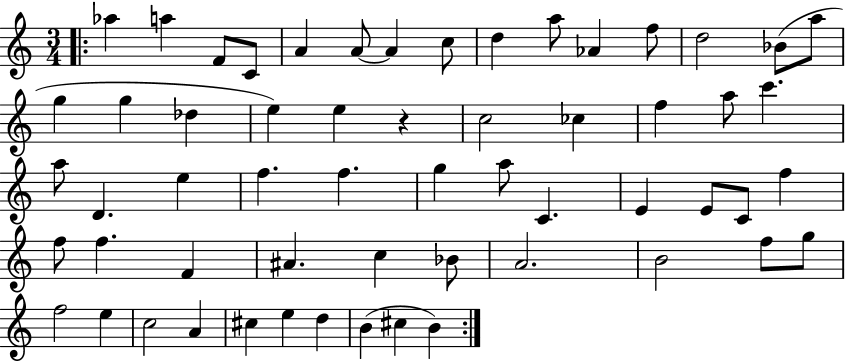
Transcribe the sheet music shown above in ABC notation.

X:1
T:
M:3/4
L:1/8
K:C
|: _a2 =a2 F C | A2 A- A2 c | d2 a _A2 f | d4 (_B a |
g2 g2 _d2 | e2) e2 z2 | c4 _c2 | f2 a c'3 |
a D3 e2 | f3 f3 | g2 a C3 | E2 E C f2 |
f f3 F2 | ^A3 c2 _B | A6 | B4 f g |
f4 e2 | c4 A2 | ^c2 e2 d2 | (B2 ^c2 B2) :|